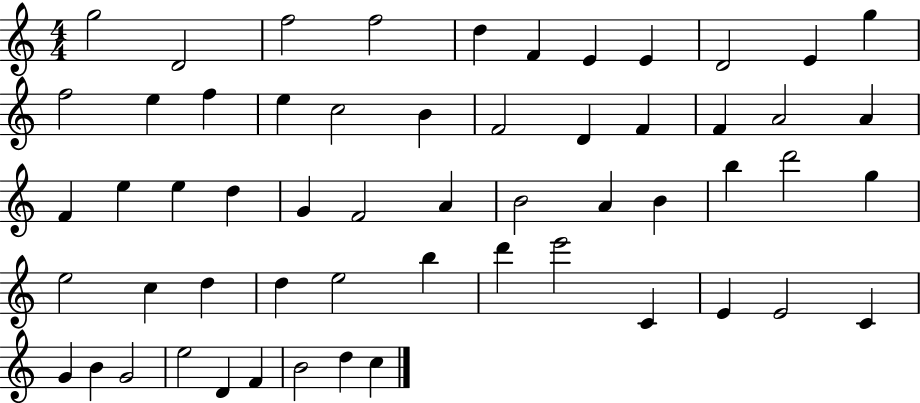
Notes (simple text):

G5/h D4/h F5/h F5/h D5/q F4/q E4/q E4/q D4/h E4/q G5/q F5/h E5/q F5/q E5/q C5/h B4/q F4/h D4/q F4/q F4/q A4/h A4/q F4/q E5/q E5/q D5/q G4/q F4/h A4/q B4/h A4/q B4/q B5/q D6/h G5/q E5/h C5/q D5/q D5/q E5/h B5/q D6/q E6/h C4/q E4/q E4/h C4/q G4/q B4/q G4/h E5/h D4/q F4/q B4/h D5/q C5/q